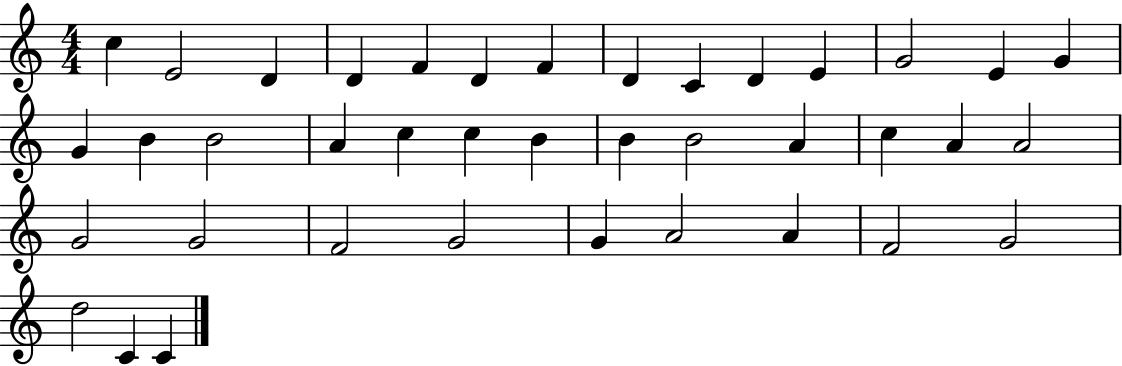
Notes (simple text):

C5/q E4/h D4/q D4/q F4/q D4/q F4/q D4/q C4/q D4/q E4/q G4/h E4/q G4/q G4/q B4/q B4/h A4/q C5/q C5/q B4/q B4/q B4/h A4/q C5/q A4/q A4/h G4/h G4/h F4/h G4/h G4/q A4/h A4/q F4/h G4/h D5/h C4/q C4/q